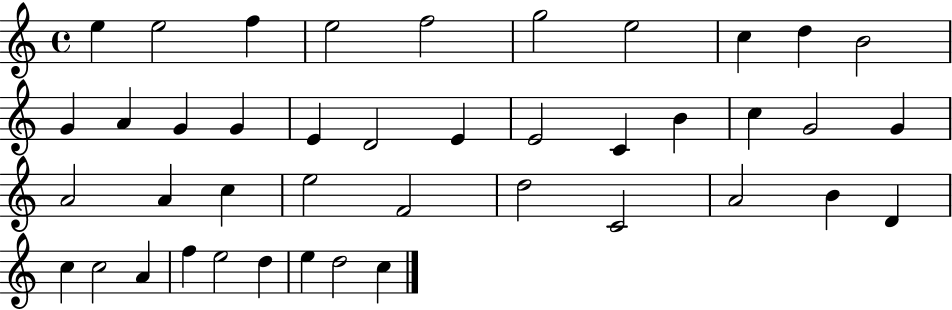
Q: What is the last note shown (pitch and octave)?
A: C5